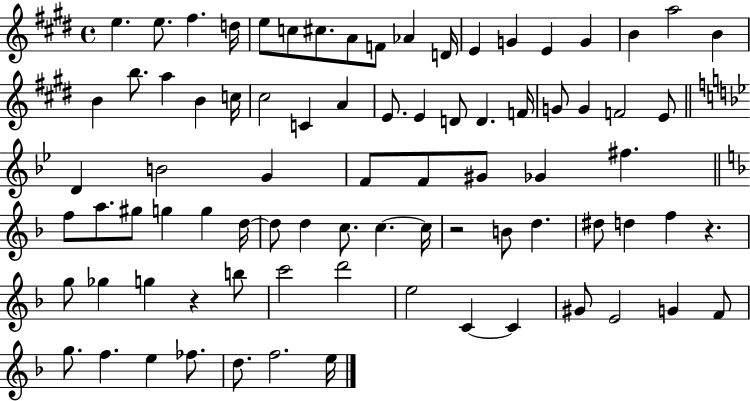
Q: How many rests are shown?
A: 3